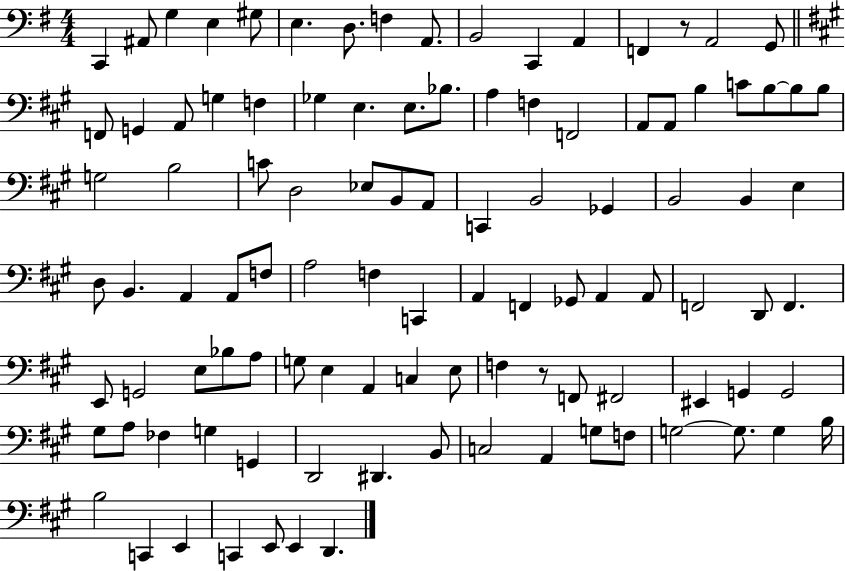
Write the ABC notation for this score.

X:1
T:
M:4/4
L:1/8
K:G clef=bass
C,,2 ^A,, G,2 E,2 ^G, | E,3 D,3/2 =F,2 A,,3/2 | B,,4 C,,2 A,,2 | =F,,2 z A,,4 G,, ||
K:A clef=bass
=F,, =G,,2 A,, =G,2 =F,2 | _G,2 E,3 E,3/2 _B,3/2 | A,2 =F,2 =F,,4 | A,, A,, B,2 =C B,- B, B, |
=G,4 B,4 | =C D,4 _E, B,, A,, | =C,,2 B,,4 _G,,2 | B,,4 B,,2 E,2 |
D, B,,3 A,,2 A,, =F, | A,4 =F,2 =C,,2 | A,,2 =F,,2 _G,, A,,2 A,, | =F,,4 D,, =F,,3 |
E,, =G,,4 E, _B, A, | =G, E,2 A,,2 =C,2 E, | =F,2 z =F,, ^F,,4 | ^E,,2 =G,,2 =G,,4 |
G, A, _F,2 =G,2 =G,,2 | D,,4 ^D,,3 B,, | =C,4 A,,2 =G, =F, | =G,4- =G,3/2 =G,2 B,/2 |
B,4 =C,,2 E,,2 | =C,,2 E,, E,,2 D,,3 |]